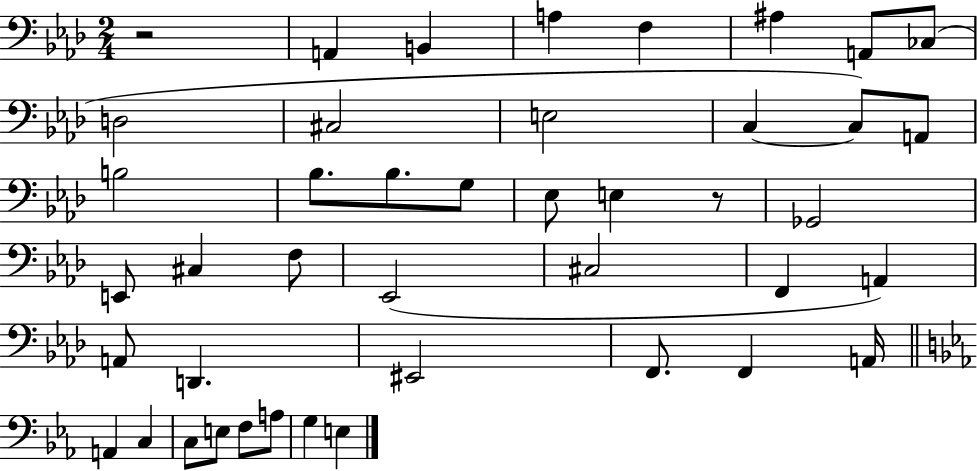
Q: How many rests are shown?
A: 2